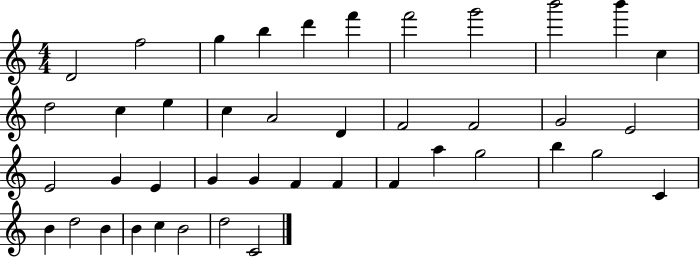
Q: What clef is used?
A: treble